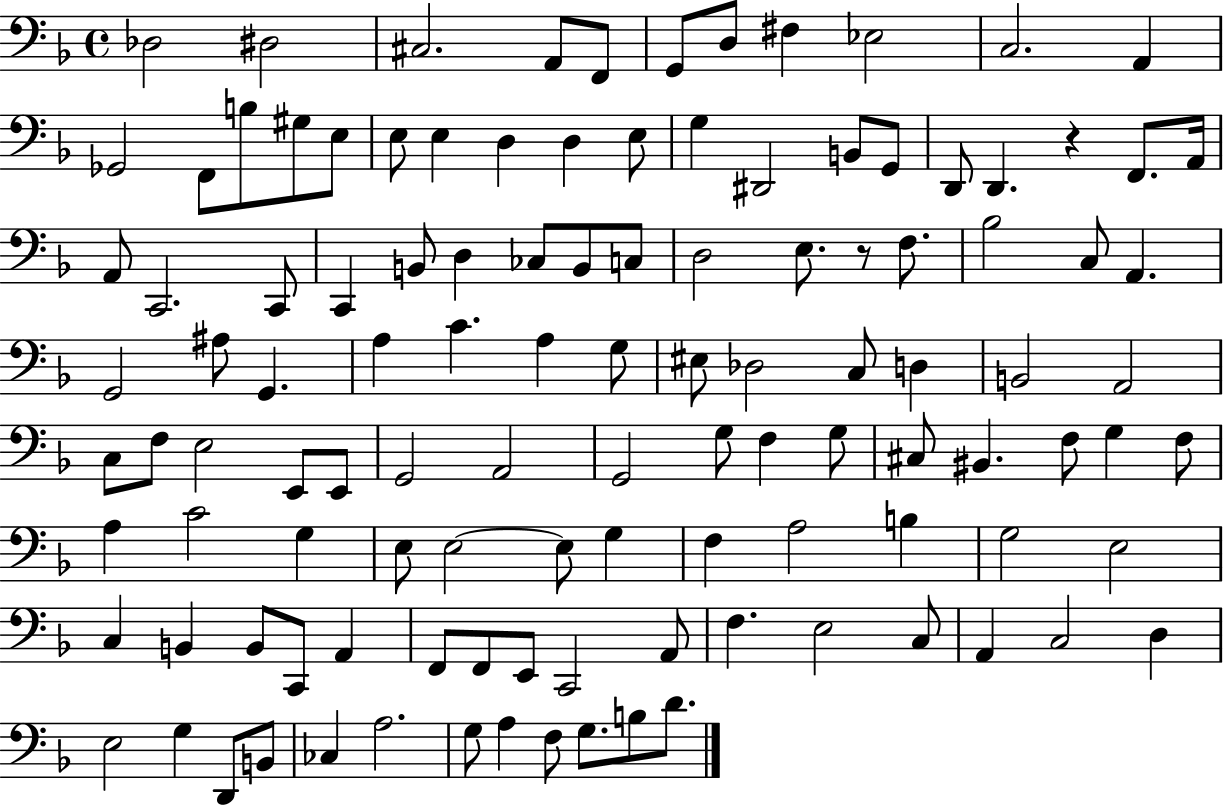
{
  \clef bass
  \time 4/4
  \defaultTimeSignature
  \key f \major
  des2 dis2 | cis2. a,8 f,8 | g,8 d8 fis4 ees2 | c2. a,4 | \break ges,2 f,8 b8 gis8 e8 | e8 e4 d4 d4 e8 | g4 dis,2 b,8 g,8 | d,8 d,4. r4 f,8. a,16 | \break a,8 c,2. c,8 | c,4 b,8 d4 ces8 b,8 c8 | d2 e8. r8 f8. | bes2 c8 a,4. | \break g,2 ais8 g,4. | a4 c'4. a4 g8 | eis8 des2 c8 d4 | b,2 a,2 | \break c8 f8 e2 e,8 e,8 | g,2 a,2 | g,2 g8 f4 g8 | cis8 bis,4. f8 g4 f8 | \break a4 c'2 g4 | e8 e2~ e8 g4 | f4 a2 b4 | g2 e2 | \break c4 b,4 b,8 c,8 a,4 | f,8 f,8 e,8 c,2 a,8 | f4. e2 c8 | a,4 c2 d4 | \break e2 g4 d,8 b,8 | ces4 a2. | g8 a4 f8 g8. b8 d'8. | \bar "|."
}